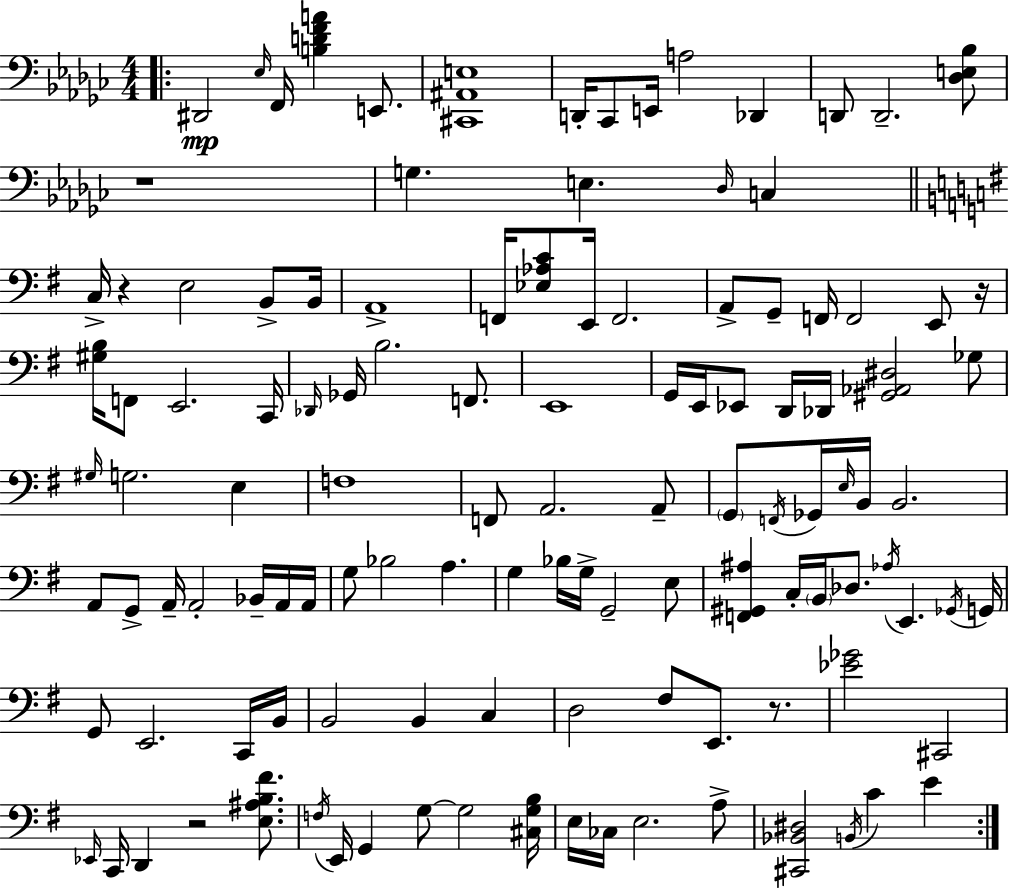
D#2/h {Eb3/s} F2/s [B3,D4,F4,A4]/q E2/e. [C#2,A#2,E3]/w D2/s Cb2/e E2/s A3/h Db2/q D2/e D2/h. [Db3,E3,Bb3]/e R/w G3/q. E3/q. {Db3/s} C3/q C3/s R/q E3/h B2/e B2/s A2/w F2/s [Eb3,Ab3,C4]/e E2/s F2/h. A2/e G2/e F2/s F2/h E2/e R/s [G#3,B3]/s F2/e E2/h. C2/s {Db2/s} Gb2/s B3/h. F2/e. E2/w G2/s E2/s Eb2/e D2/s Db2/s [G#2,Ab2,D#3]/h Gb3/e {G#3/s} G3/h. E3/q F3/w F2/e A2/h. A2/e G2/e {F2/s} Gb2/s {E3/s} B2/s B2/h. A2/e G2/e A2/s A2/h Bb2/s A2/s A2/s G3/e Bb3/h A3/q. G3/q Bb3/s G3/s G2/h E3/e [F2,G#2,A#3]/q C3/s B2/s Db3/e. {Ab3/s} E2/q. {Gb2/s} G2/s G2/e E2/h. C2/s B2/s B2/h B2/q C3/q D3/h F#3/e E2/e. R/e. [Eb4,Gb4]/h C#2/h {Eb2/s} C2/s D2/q R/h [E3,A#3,B3,F#4]/e. {F3/s} E2/s G2/q G3/e G3/h [C#3,G3,B3]/s E3/s Cb3/s E3/h. A3/e [C#2,Bb2,D#3]/h {B2/s} C4/q E4/q